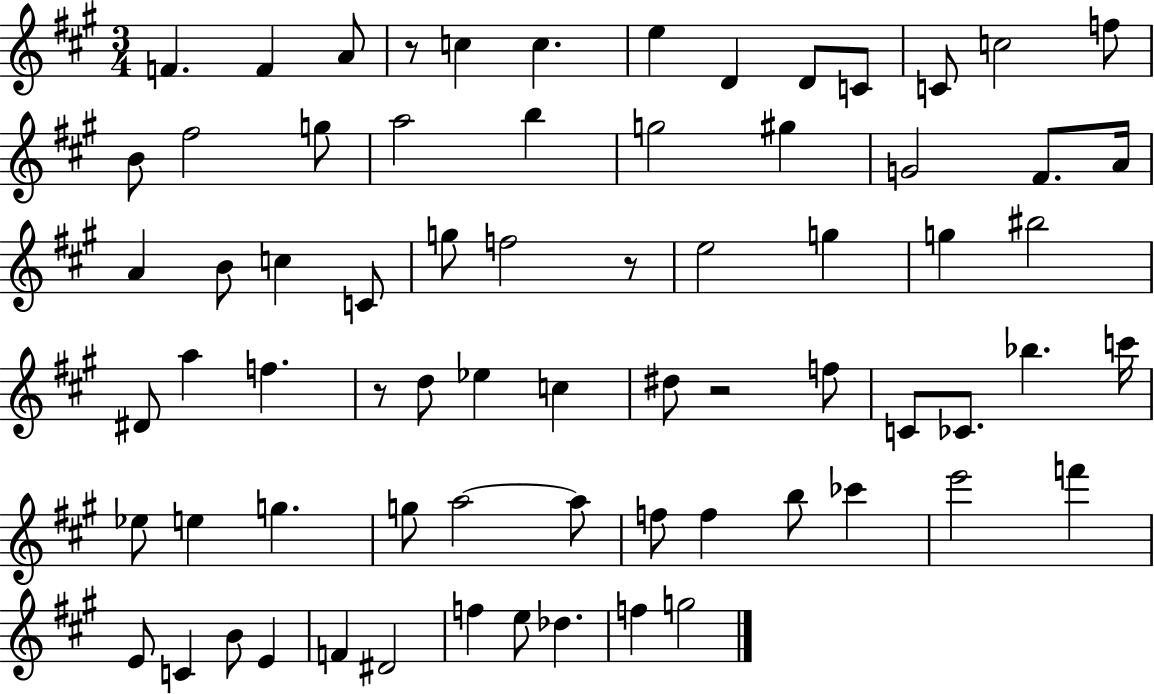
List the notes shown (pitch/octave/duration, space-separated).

F4/q. F4/q A4/e R/e C5/q C5/q. E5/q D4/q D4/e C4/e C4/e C5/h F5/e B4/e F#5/h G5/e A5/h B5/q G5/h G#5/q G4/h F#4/e. A4/s A4/q B4/e C5/q C4/e G5/e F5/h R/e E5/h G5/q G5/q B#5/h D#4/e A5/q F5/q. R/e D5/e Eb5/q C5/q D#5/e R/h F5/e C4/e Cb4/e. Bb5/q. C6/s Eb5/e E5/q G5/q. G5/e A5/h A5/e F5/e F5/q B5/e Cb6/q E6/h F6/q E4/e C4/q B4/e E4/q F4/q D#4/h F5/q E5/e Db5/q. F5/q G5/h